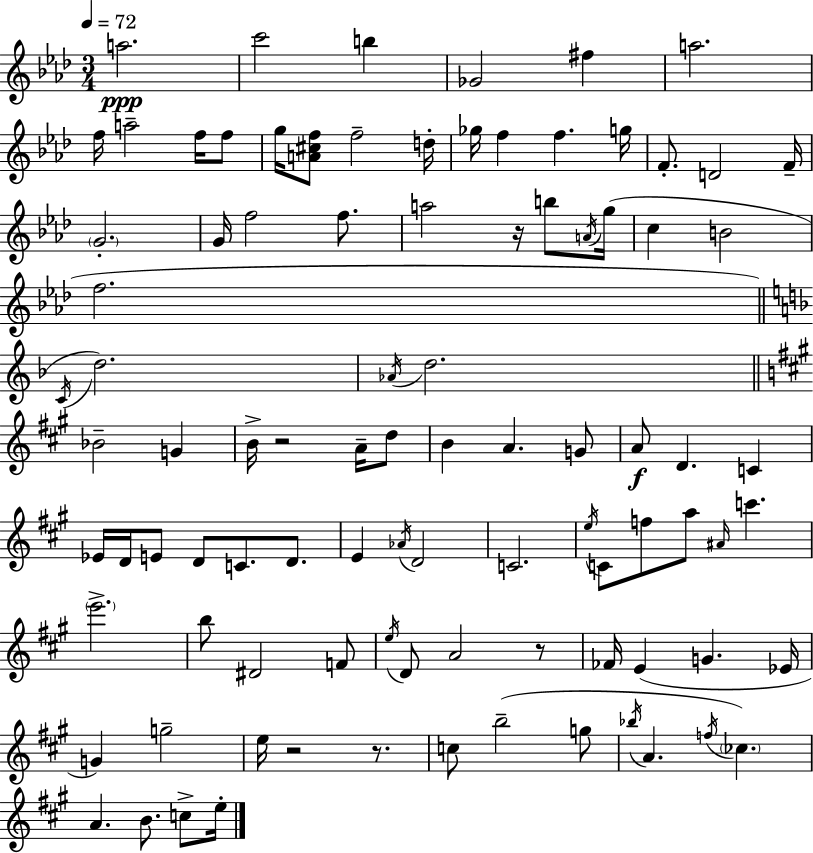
A5/h. C6/h B5/q Gb4/h F#5/q A5/h. F5/s A5/h F5/s F5/e G5/s [A4,C#5,F5]/e F5/h D5/s Gb5/s F5/q F5/q. G5/s F4/e. D4/h F4/s G4/h. G4/s F5/h F5/e. A5/h R/s B5/e {A4/s} G5/s C5/q B4/h F5/h. {C4/s} D5/h. {Ab4/s} D5/h. Bb4/h G4/q B4/s R/h A4/s D5/e B4/q A4/q. G4/e A4/e D4/q. C4/q Eb4/s D4/s E4/e D4/e C4/e. D4/e. E4/q {Ab4/s} D4/h C4/h. {E5/s} C4/e F5/e A5/e {A#4/s} C6/q. E6/h. B5/e D#4/h F4/e {E5/s} D4/e A4/h R/e Fb4/s E4/q G4/q. Eb4/s G4/q G5/h E5/s R/h R/e. C5/e B5/h G5/e {Bb5/s} A4/q. {F5/s} Cb5/q. A4/q. B4/e. C5/e E5/s